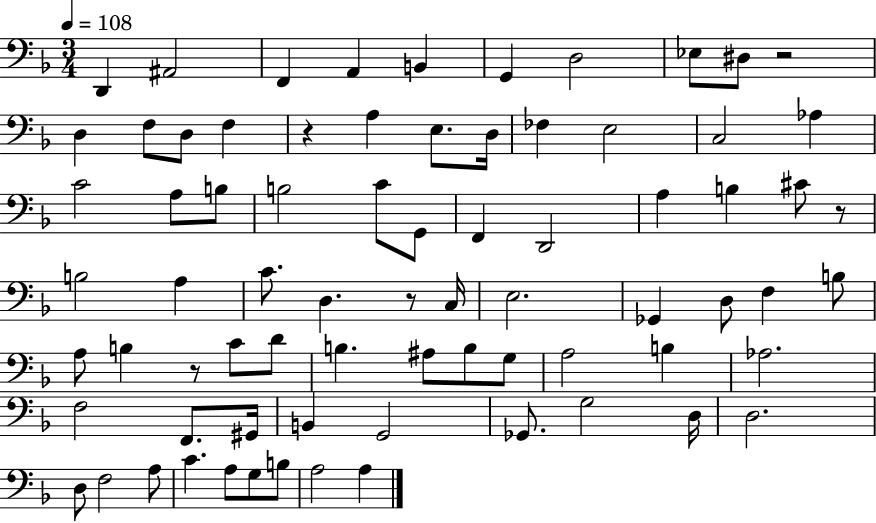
X:1
T:
M:3/4
L:1/8
Q:1/4=108
K:F clef=bass
D,,2 ^A,,4 | F,,2 A,,2 =B,,2 | G,,2 D,4 | _E, ^D, z4 |
D,2 F, D, F,2 | z2 A,2 E,3/2 D,/2 | _F,2 E,4 | C,4 _A,2 |
C4 A, =B, | =B,4 C G,, | F,,2 D,,4 | A,2 =B,2 ^C z |
=B,4 A,2 | C3/2 D,3 z C,/2 | E,6 | _G,,2 D, F,2 =B, |
A, =B,2 z C D | =B,3 ^A, =B, G, | A,4 =B,2 | _A,6 |
F,4 F,,3/2 ^G,,/2 | =B,,2 G,,4 | _G,,3/2 =G,4 D,/2 | D,6 |
D, F,4 A, | C3 A, G, =B, | A,4 A,2 |]